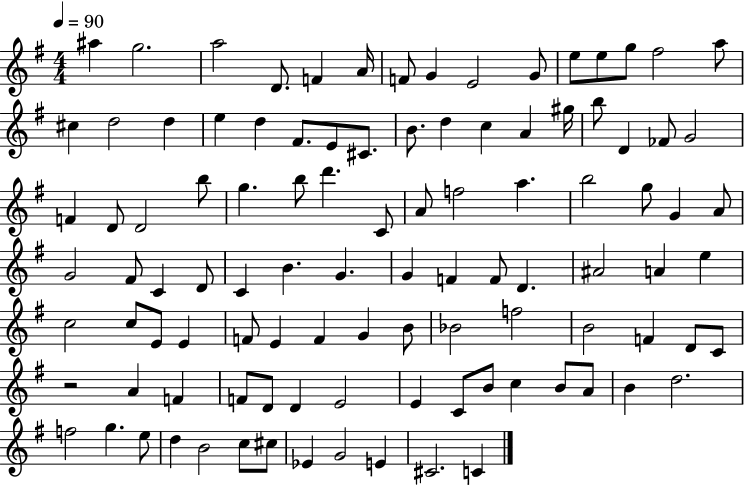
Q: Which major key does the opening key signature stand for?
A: G major